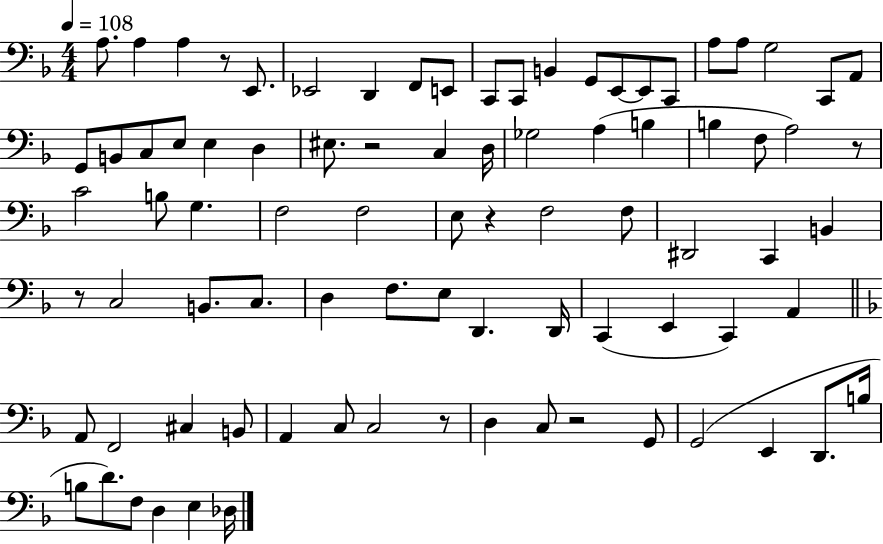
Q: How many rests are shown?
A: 7